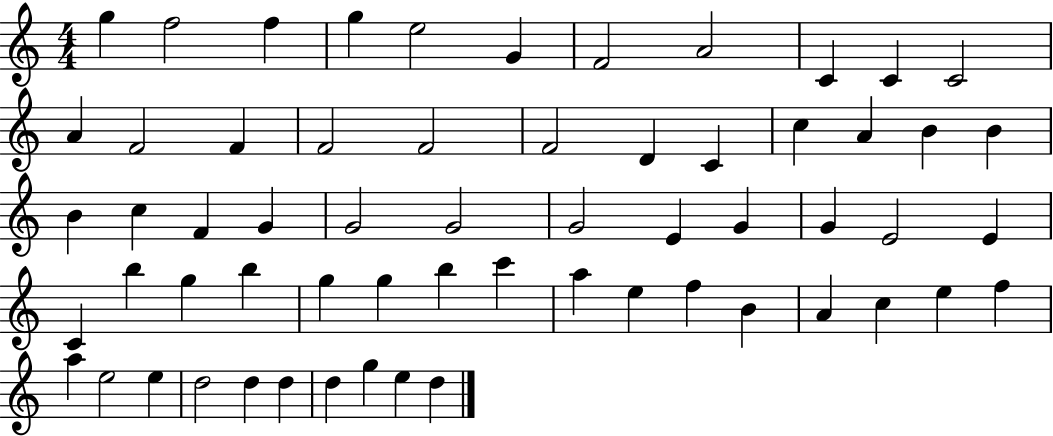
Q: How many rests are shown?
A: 0